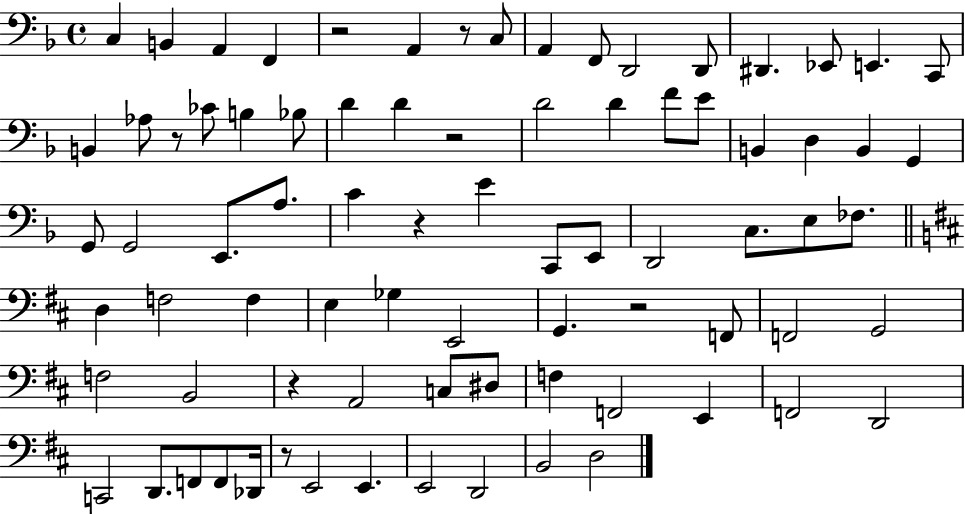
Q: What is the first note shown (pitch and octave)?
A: C3